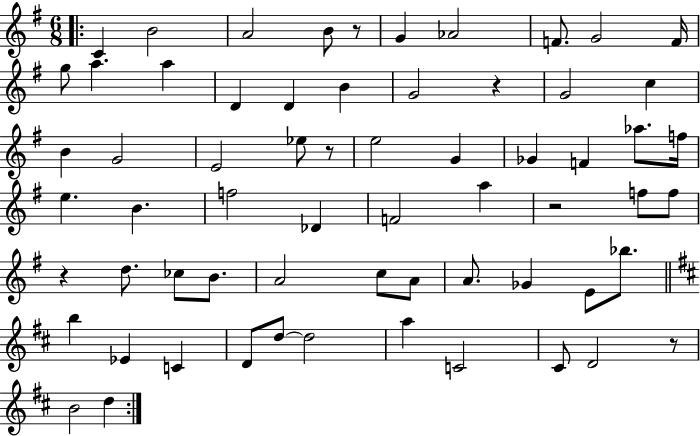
C4/q B4/h A4/h B4/e R/e G4/q Ab4/h F4/e. G4/h F4/s G5/e A5/q. A5/q D4/q D4/q B4/q G4/h R/q G4/h C5/q B4/q G4/h E4/h Eb5/e R/e E5/h G4/q Gb4/q F4/q Ab5/e. F5/s E5/q. B4/q. F5/h Db4/q F4/h A5/q R/h F5/e F5/e R/q D5/e. Cb5/e B4/e. A4/h C5/e A4/e A4/e. Gb4/q E4/e Bb5/e. B5/q Eb4/q C4/q D4/e D5/e D5/h A5/q C4/h C#4/e D4/h R/e B4/h D5/q